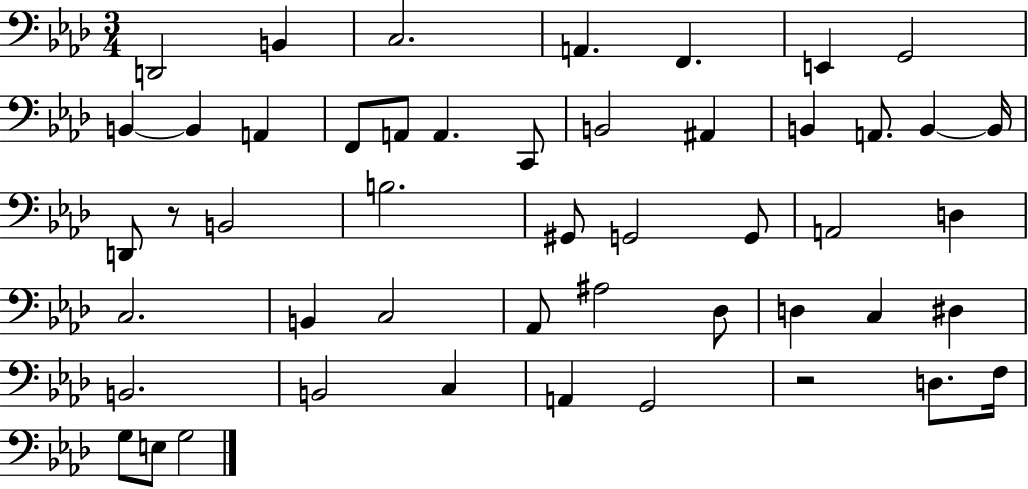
D2/h B2/q C3/h. A2/q. F2/q. E2/q G2/h B2/q B2/q A2/q F2/e A2/e A2/q. C2/e B2/h A#2/q B2/q A2/e. B2/q B2/s D2/e R/e B2/h B3/h. G#2/e G2/h G2/e A2/h D3/q C3/h. B2/q C3/h Ab2/e A#3/h Db3/e D3/q C3/q D#3/q B2/h. B2/h C3/q A2/q G2/h R/h D3/e. F3/s G3/e E3/e G3/h